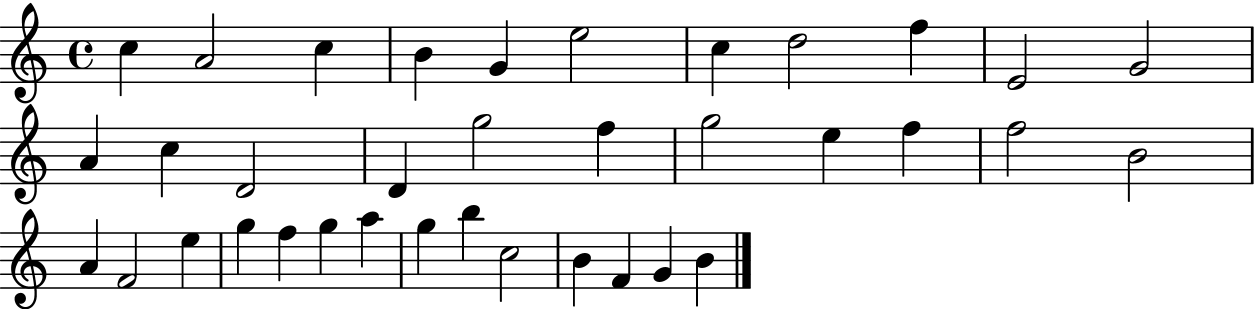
C5/q A4/h C5/q B4/q G4/q E5/h C5/q D5/h F5/q E4/h G4/h A4/q C5/q D4/h D4/q G5/h F5/q G5/h E5/q F5/q F5/h B4/h A4/q F4/h E5/q G5/q F5/q G5/q A5/q G5/q B5/q C5/h B4/q F4/q G4/q B4/q